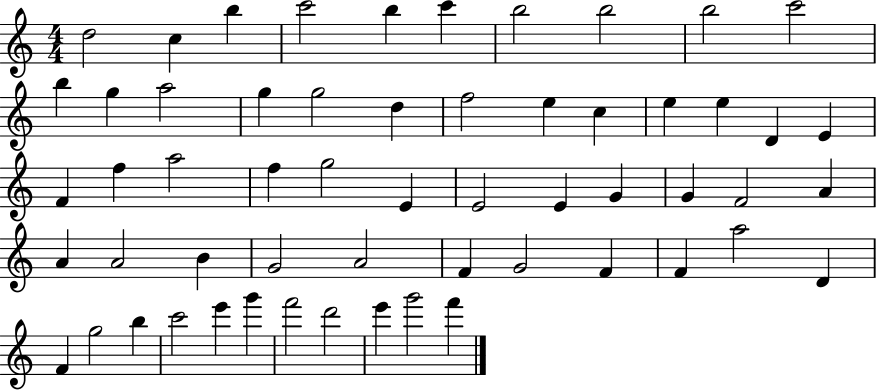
D5/h C5/q B5/q C6/h B5/q C6/q B5/h B5/h B5/h C6/h B5/q G5/q A5/h G5/q G5/h D5/q F5/h E5/q C5/q E5/q E5/q D4/q E4/q F4/q F5/q A5/h F5/q G5/h E4/q E4/h E4/q G4/q G4/q F4/h A4/q A4/q A4/h B4/q G4/h A4/h F4/q G4/h F4/q F4/q A5/h D4/q F4/q G5/h B5/q C6/h E6/q G6/q F6/h D6/h E6/q G6/h F6/q